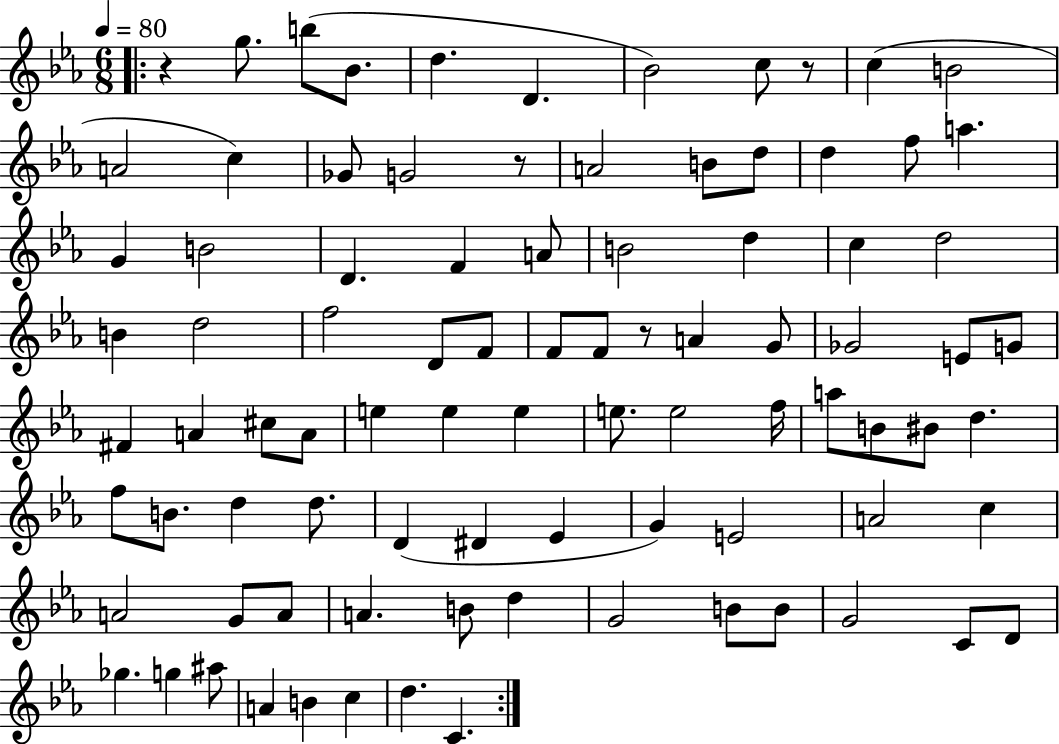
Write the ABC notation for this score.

X:1
T:
M:6/8
L:1/8
Q:1/4=80
K:Eb
|: z2 g3/2 (=b _B3/2 | d3 D3 | B4) c z | (c2 =B4 |
=A4 c2) | _G =G4 z | =A4 =B d | d2 f =a3 |
G2 =B4 | D3 F2 =A | =B4 d2 | c2 d4 |
=B2 d4 | f4 D F | F F z =A2 G | _G4 =E =G |
^F2 =A2 ^c =A | =e2 =e2 =e2 | =e3/2 =e4 f/2 | =a =B ^B d3 |
f =B3/2 d2 d3/2 | (D2 ^D2 E2 | G2) =E4 | =A4 c2 |
=A4 G =A | =A3 =B d2 | G4 =B =B | G4 C D |
_g3 =g2 ^a | =A2 =B2 c2 | d3 C3 :|